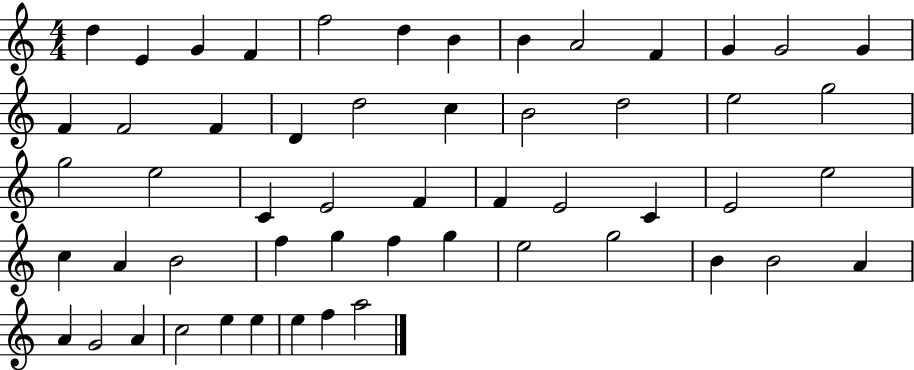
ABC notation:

X:1
T:
M:4/4
L:1/8
K:C
d2 E2 G2 F2 | f4 d2 B2 | B2 A4 F2 | G2 G4 G2 |
F2 F4 F2 | D2 d4 c2 | B4 d4 | e4 g4 |
g4 e4 | C2 E4 F2 | F2 E4 C2 | E4 e4 |
c2 A2 B4 | f2 g2 f2 g2 | e4 g4 | B2 B4 A2 |
A2 G4 A2 | c4 e2 e2 | e2 f2 a4 |]